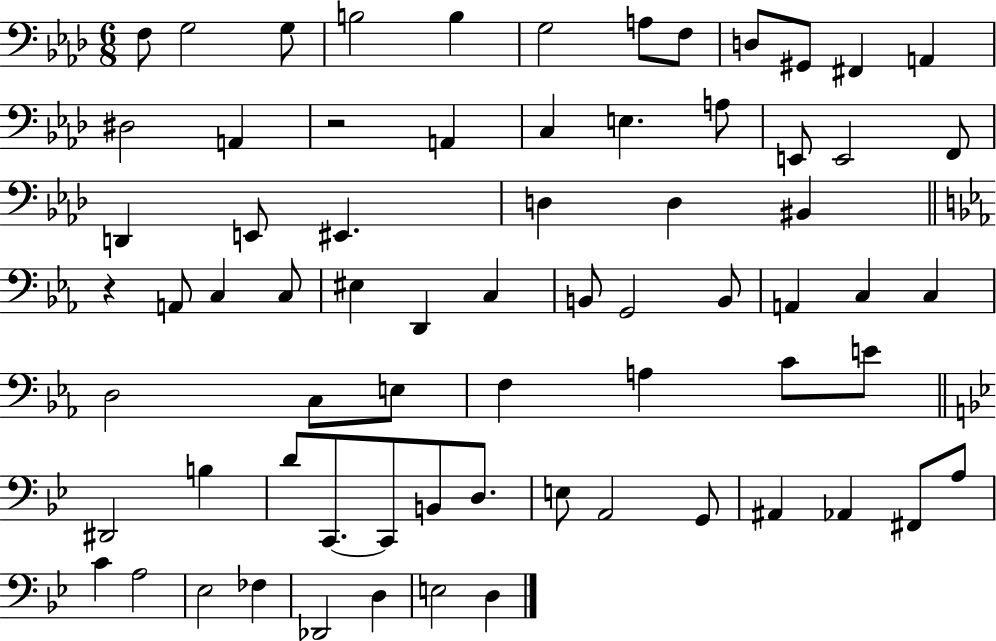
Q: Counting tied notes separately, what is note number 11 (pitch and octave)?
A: F#2